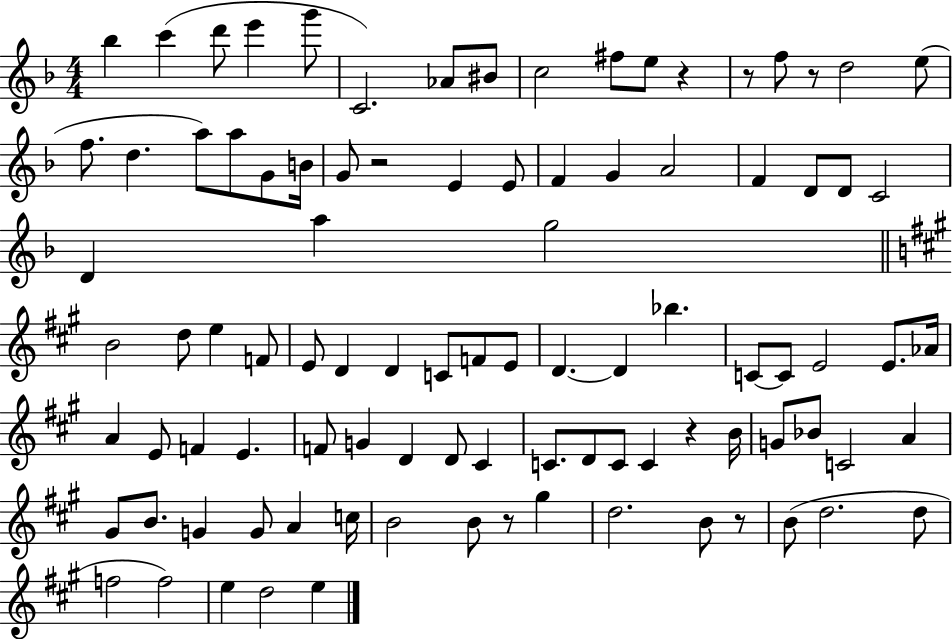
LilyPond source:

{
  \clef treble
  \numericTimeSignature
  \time 4/4
  \key f \major
  bes''4 c'''4( d'''8 e'''4 g'''8 | c'2.) aes'8 bis'8 | c''2 fis''8 e''8 r4 | r8 f''8 r8 d''2 e''8( | \break f''8. d''4. a''8) a''8 g'8 b'16 | g'8 r2 e'4 e'8 | f'4 g'4 a'2 | f'4 d'8 d'8 c'2 | \break d'4 a''4 g''2 | \bar "||" \break \key a \major b'2 d''8 e''4 f'8 | e'8 d'4 d'4 c'8 f'8 e'8 | d'4.~ d'4 bes''4. | c'8~ c'8 e'2 e'8. aes'16 | \break a'4 e'8 f'4 e'4. | f'8 g'4 d'4 d'8 cis'4 | c'8. d'8 c'8 c'4 r4 b'16 | g'8 bes'8 c'2 a'4 | \break gis'8 b'8. g'4 g'8 a'4 c''16 | b'2 b'8 r8 gis''4 | d''2. b'8 r8 | b'8( d''2. d''8 | \break f''2 f''2) | e''4 d''2 e''4 | \bar "|."
}